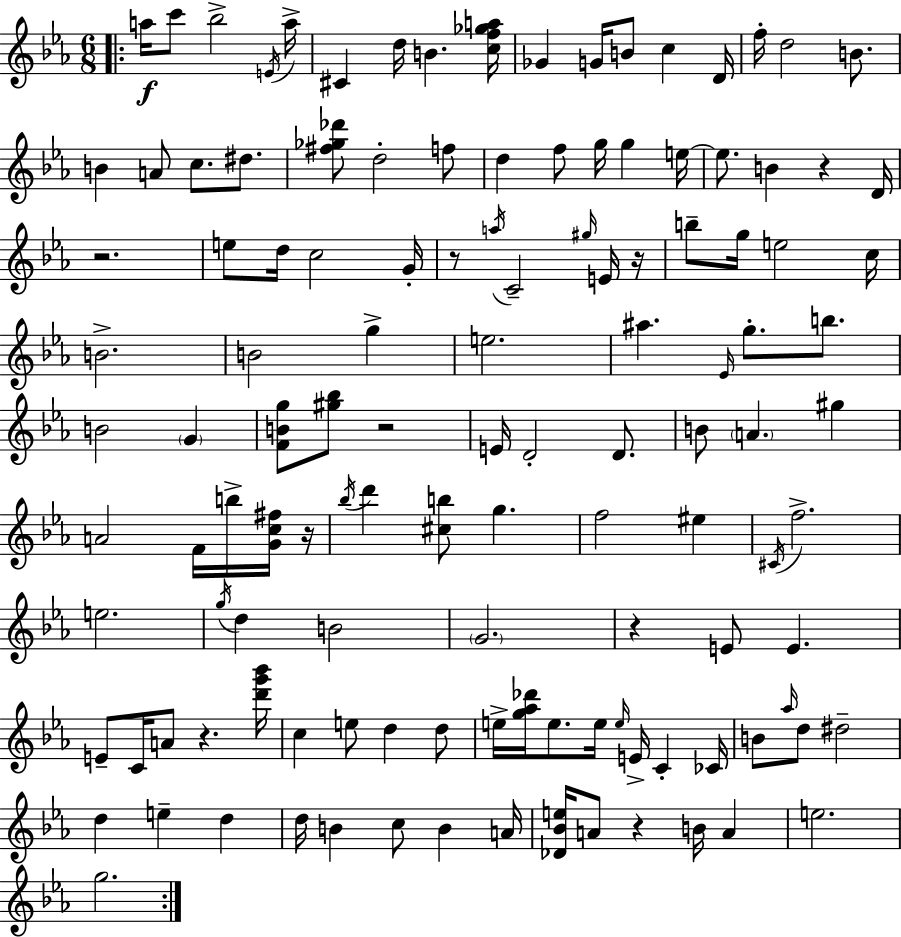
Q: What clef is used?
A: treble